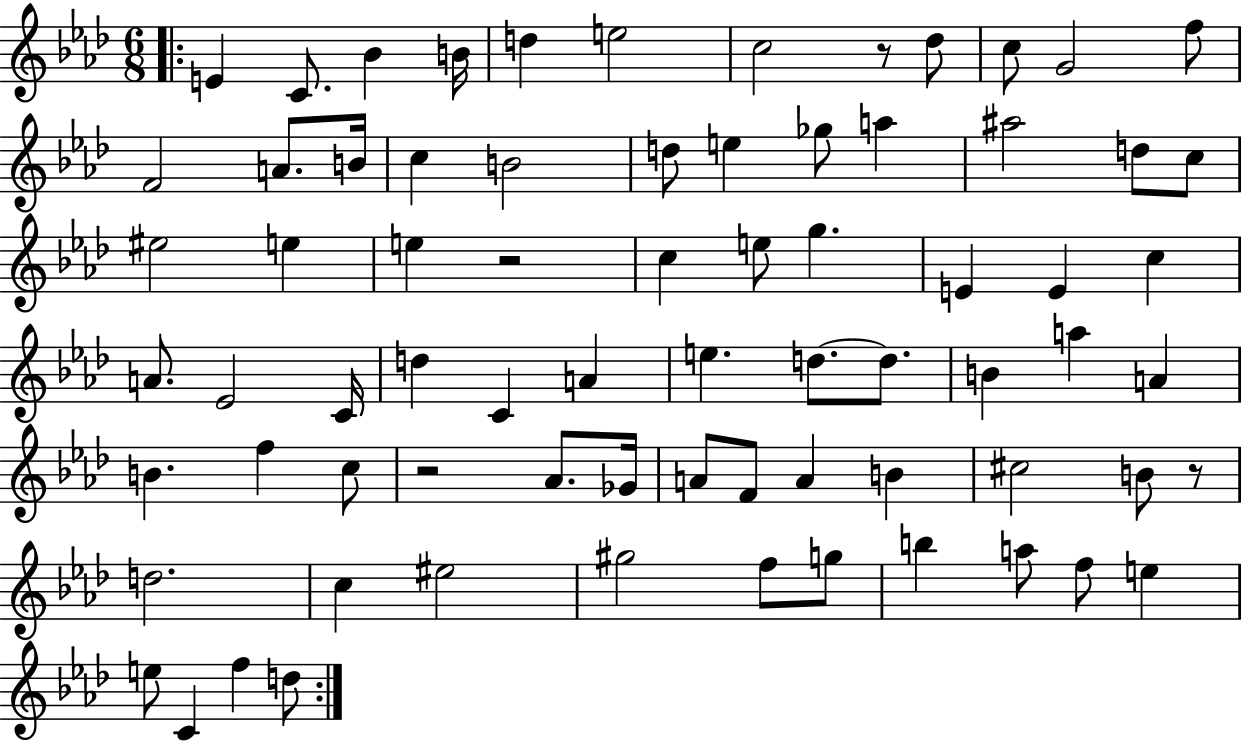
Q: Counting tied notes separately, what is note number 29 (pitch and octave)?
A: G5